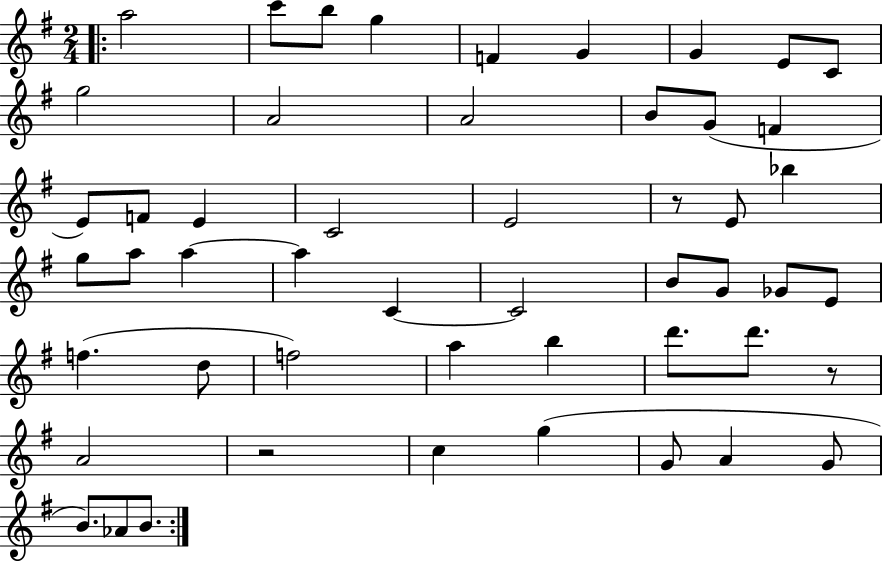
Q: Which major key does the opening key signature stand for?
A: G major